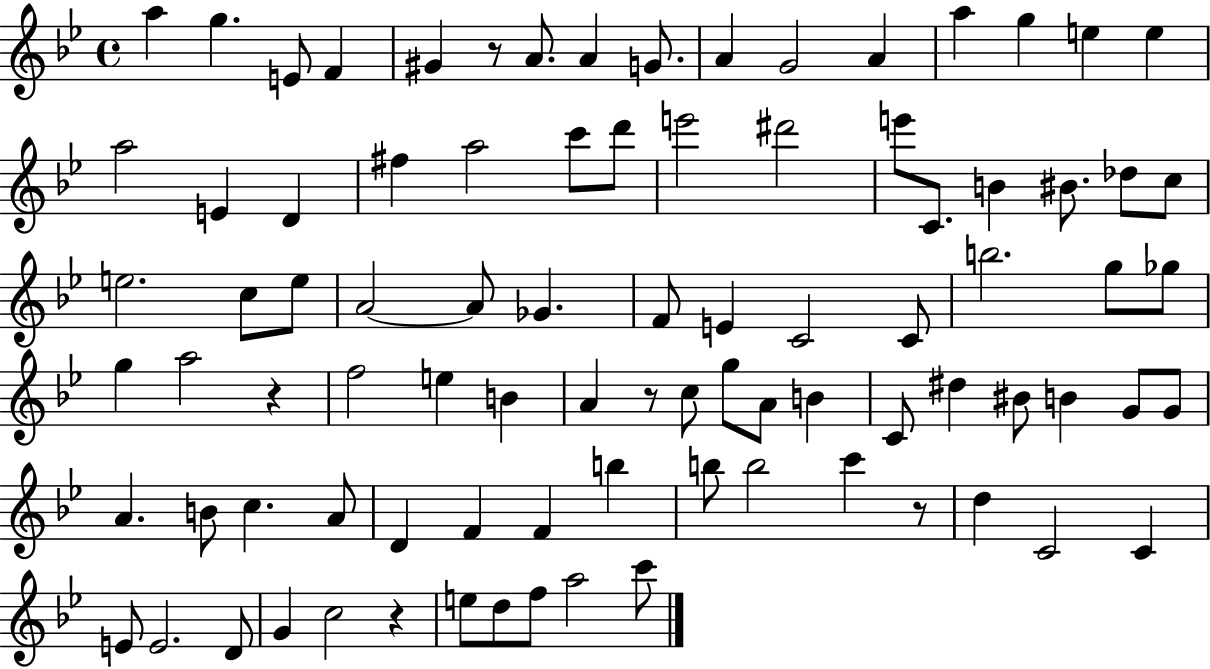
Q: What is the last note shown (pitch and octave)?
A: C6